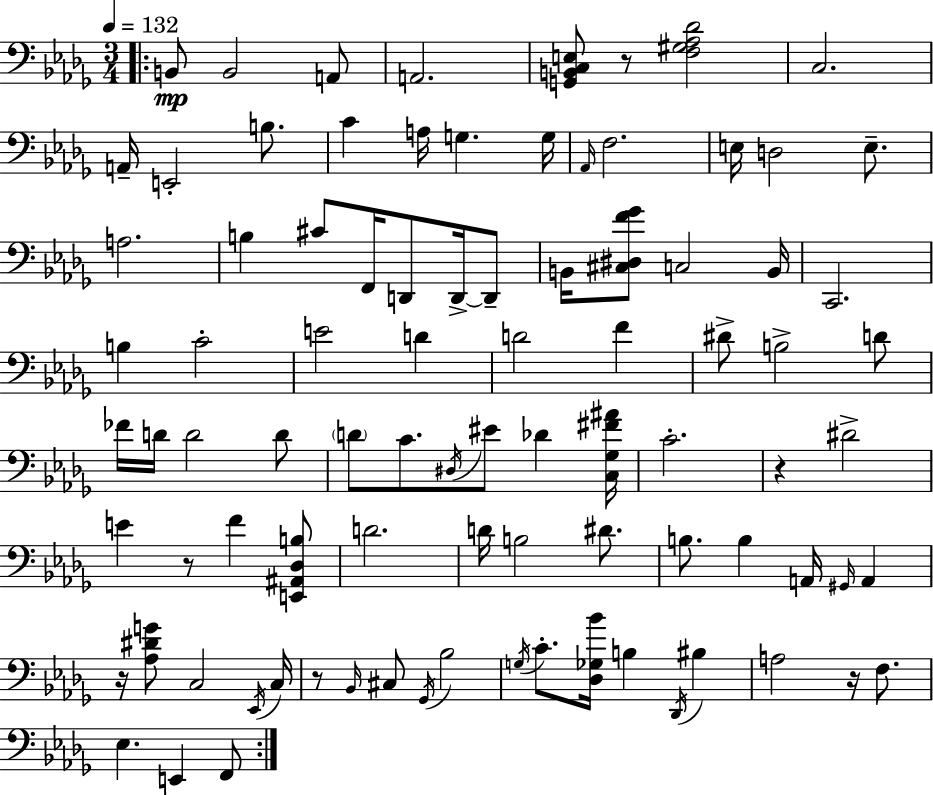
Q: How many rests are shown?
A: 6